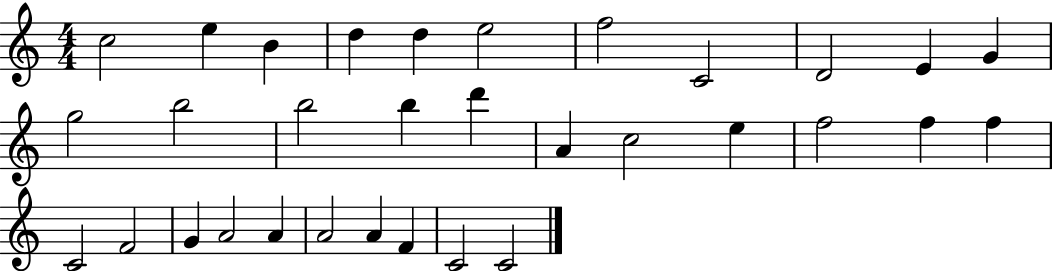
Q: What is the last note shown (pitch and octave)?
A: C4